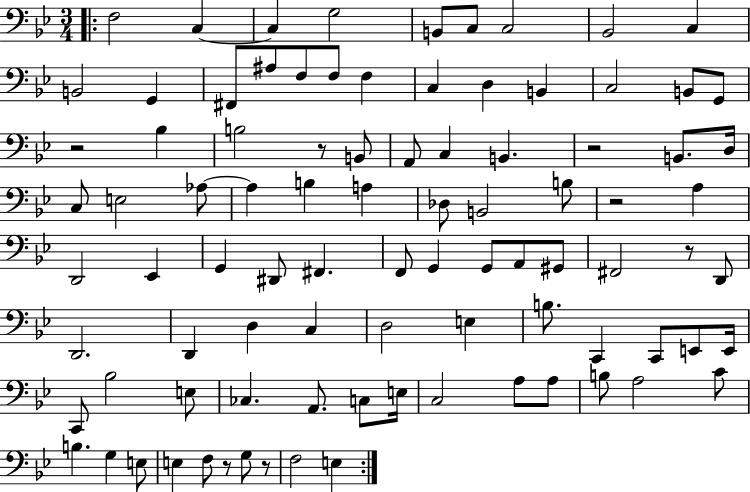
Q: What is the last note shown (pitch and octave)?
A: E3